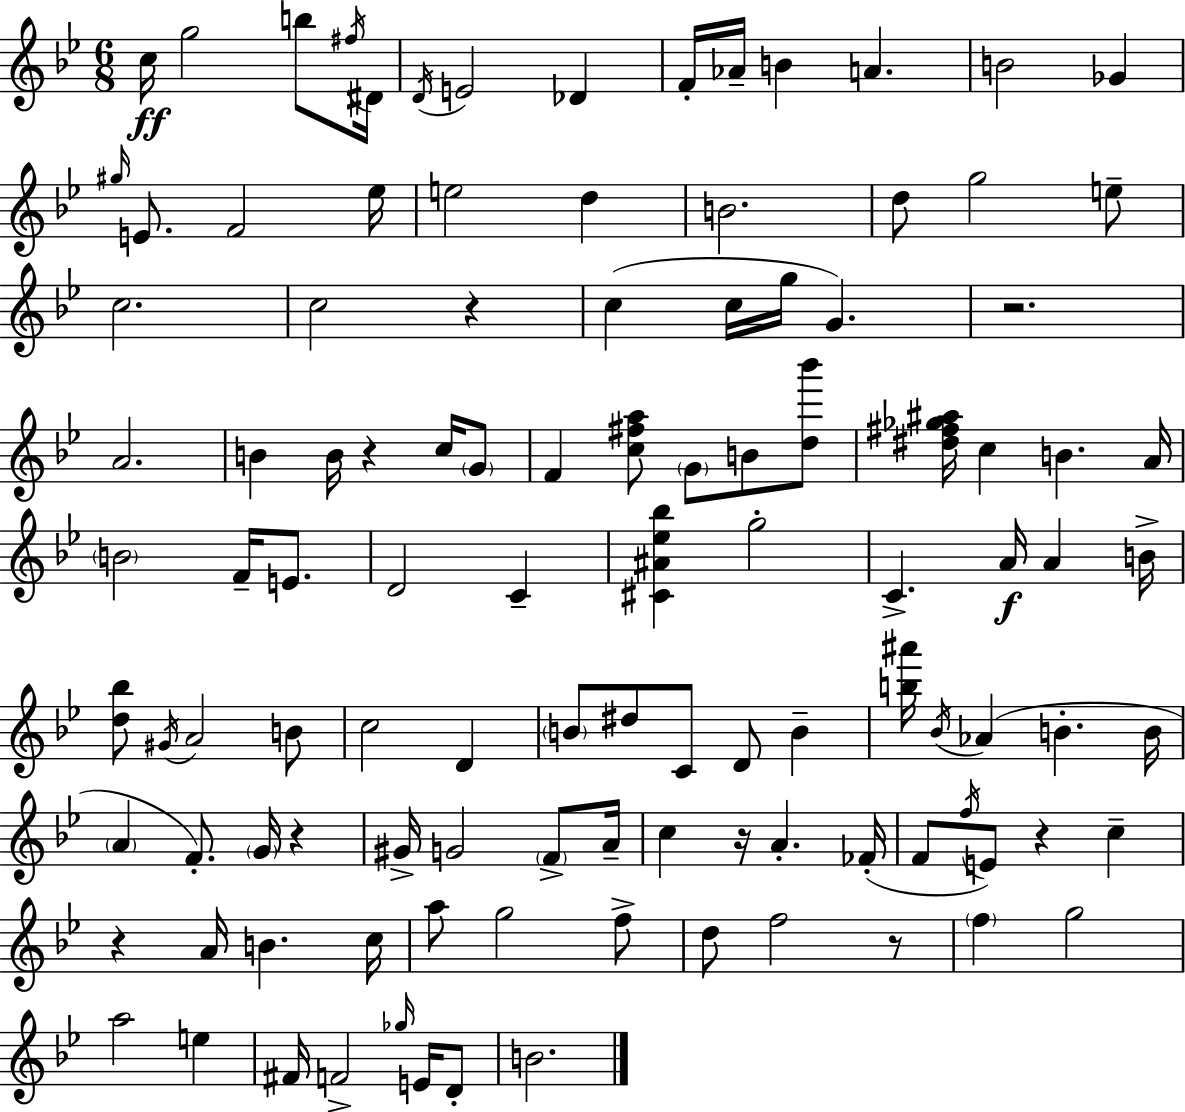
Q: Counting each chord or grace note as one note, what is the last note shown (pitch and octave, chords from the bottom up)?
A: B4